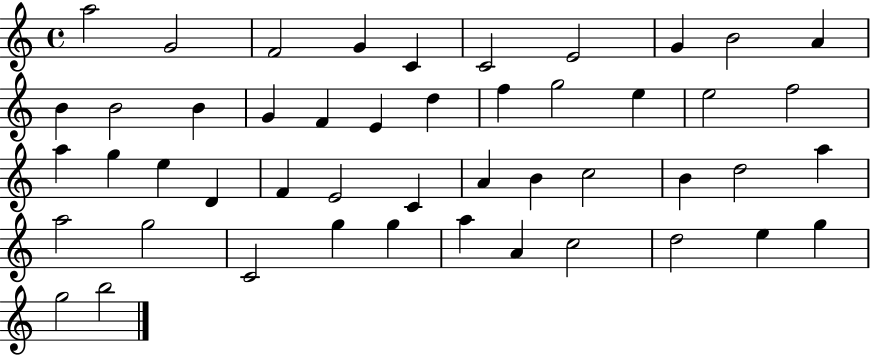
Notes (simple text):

A5/h G4/h F4/h G4/q C4/q C4/h E4/h G4/q B4/h A4/q B4/q B4/h B4/q G4/q F4/q E4/q D5/q F5/q G5/h E5/q E5/h F5/h A5/q G5/q E5/q D4/q F4/q E4/h C4/q A4/q B4/q C5/h B4/q D5/h A5/q A5/h G5/h C4/h G5/q G5/q A5/q A4/q C5/h D5/h E5/q G5/q G5/h B5/h